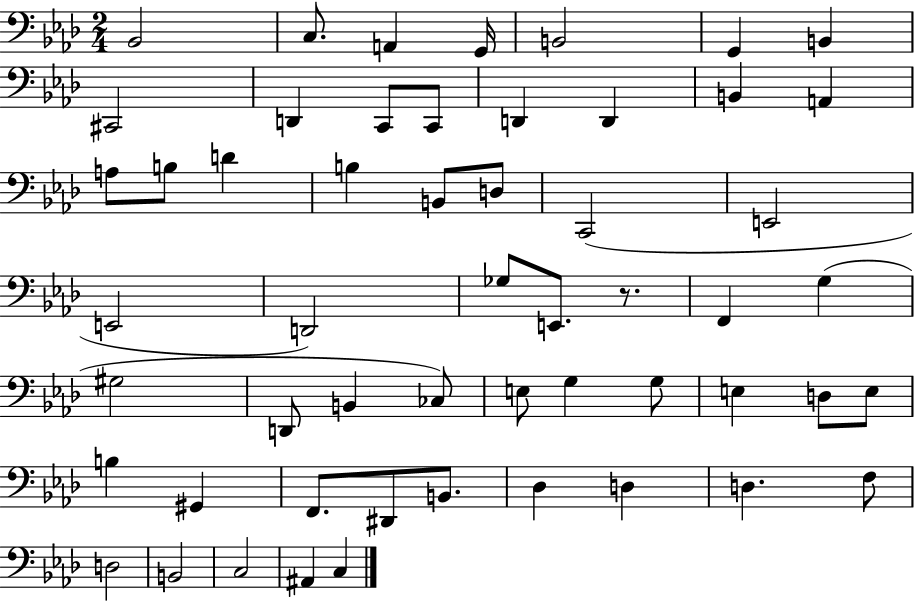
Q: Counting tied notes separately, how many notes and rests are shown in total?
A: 54